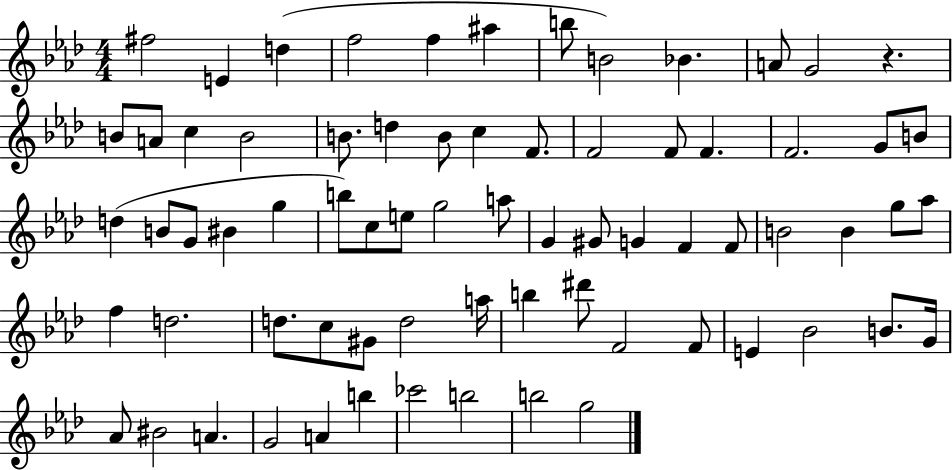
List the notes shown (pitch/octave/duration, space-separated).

F#5/h E4/q D5/q F5/h F5/q A#5/q B5/e B4/h Bb4/q. A4/e G4/h R/q. B4/e A4/e C5/q B4/h B4/e. D5/q B4/e C5/q F4/e. F4/h F4/e F4/q. F4/h. G4/e B4/e D5/q B4/e G4/e B#4/q G5/q B5/e C5/e E5/e G5/h A5/e G4/q G#4/e G4/q F4/q F4/e B4/h B4/q G5/e Ab5/e F5/q D5/h. D5/e. C5/e G#4/e D5/h A5/s B5/q D#6/e F4/h F4/e E4/q Bb4/h B4/e. G4/s Ab4/e B#4/h A4/q. G4/h A4/q B5/q Cb6/h B5/h B5/h G5/h